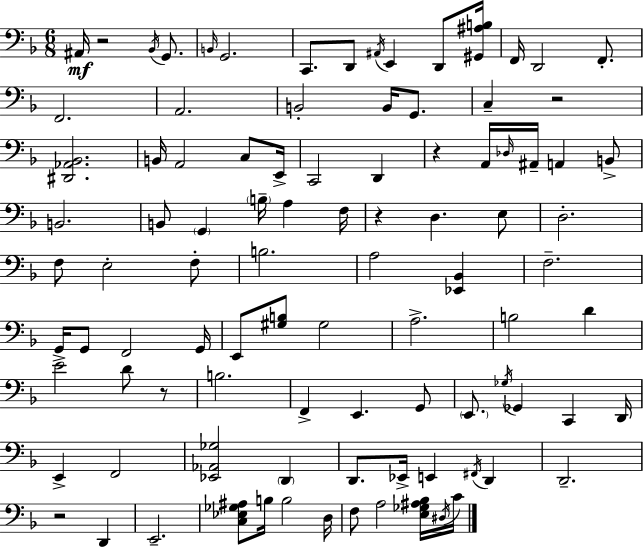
{
  \clef bass
  \numericTimeSignature
  \time 6/8
  \key f \major
  ais,16\mf r2 \acciaccatura { bes,16 } g,8. | \grace { b,16 } g,2. | c,8. d,8 \acciaccatura { ais,16 } e,4 d,8 <gis, ais b>16 | f,16 d,2 f,8.-. | \break f,2. | a,2. | b,2-. b,16 g,8. | c4-- r2 | \break <dis, aes, bes,>2. | b,16 a,2 c8 e,16-> | c,2 d,4 | r4 a,16 \grace { des16 } ais,16-- a,4 b,8-> | \break b,2. | b,8 \parenthesize g,4 \parenthesize b16-- a4 f16 | r4 d4. e8 | d2.-. | \break f8 e2-. f8-. | b2. | a2 <ees, bes,>4 | f2.-- | \break g,16-> g,8 f,2 g,16 | e,8 <gis b>8 gis2 | a2.-> | b2 d'4 | \break e'2 d'8 r8 | b2. | f,4-> e,4. g,8 | \parenthesize e,8. \acciaccatura { ges16 } ges,4 c,4 d,16 | \break e,4-> f,2 | <ees, aes, ges>2 \parenthesize d,4 | d,8. ees,16-> e,4 \acciaccatura { fis,16 } d,4 | d,2.-- | \break r2 d,4 | e,2.-- | <c ees ges ais>8 b16 b2 d16 | f8 a2 <e ges ais bes>16 \acciaccatura { dis16 } c'16 | \break \bar "|."
}